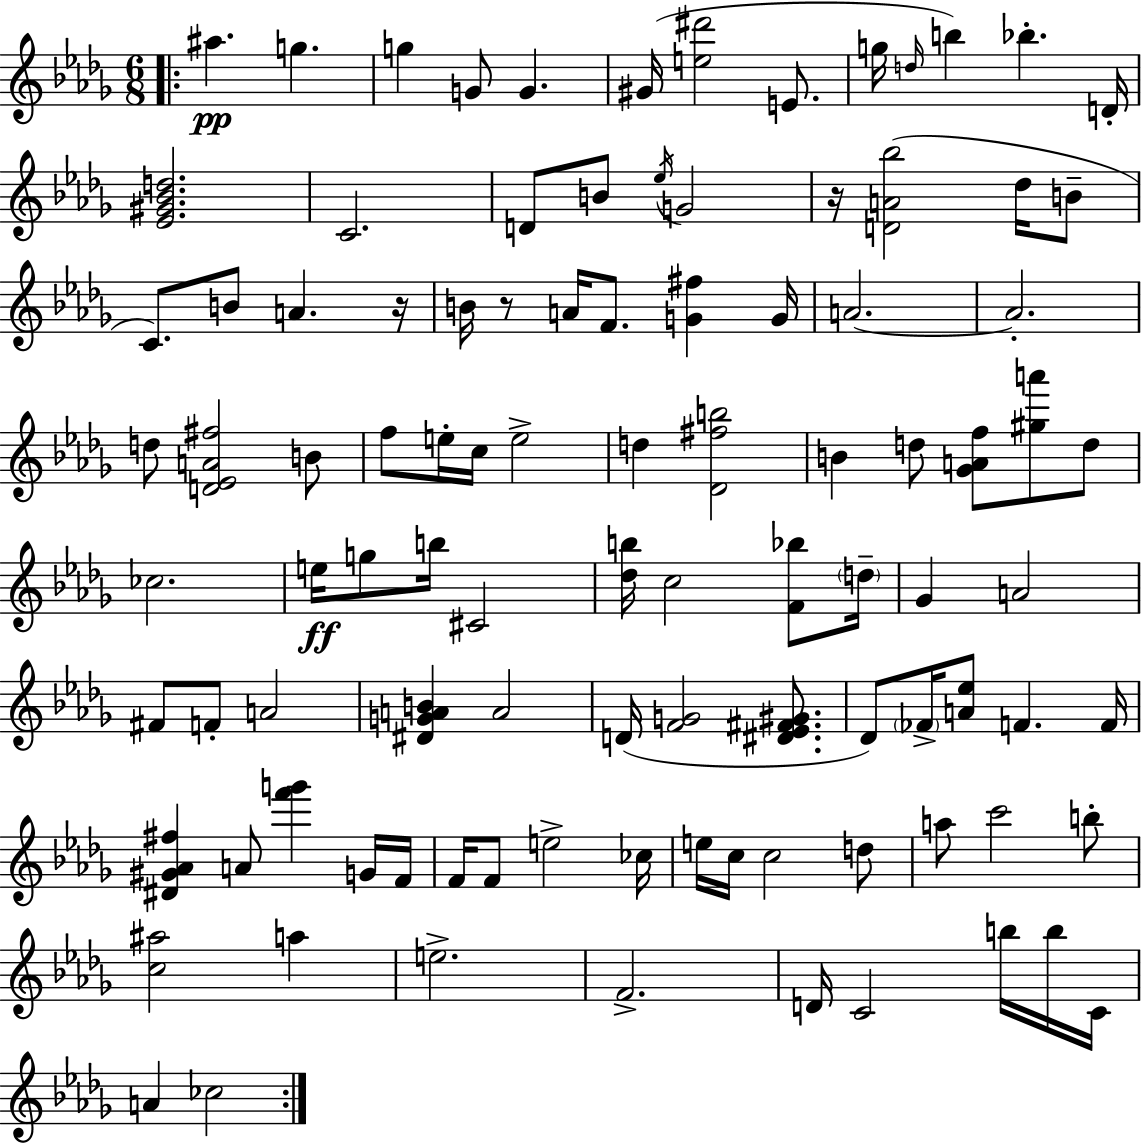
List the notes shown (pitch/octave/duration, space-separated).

A#5/q. G5/q. G5/q G4/e G4/q. G#4/s [E5,D#6]/h E4/e. G5/s {D5/s} B5/q Bb5/q. D4/s [Eb4,G#4,Bb4,D5]/h. C4/h. D4/e B4/e {Eb5/s} G4/h R/s [D4,A4,Bb5]/h Db5/s B4/e C4/e. B4/e A4/q. R/s B4/s R/e A4/s F4/e. [G4,F#5]/q G4/s A4/h. A4/h. D5/e [D4,Eb4,A4,F#5]/h B4/e F5/e E5/s C5/s E5/h D5/q [Db4,F#5,B5]/h B4/q D5/e [Gb4,A4,F5]/e [G#5,A6]/e D5/e Cb5/h. E5/s G5/e B5/s C#4/h [Db5,B5]/s C5/h [F4,Bb5]/e D5/s Gb4/q A4/h F#4/e F4/e A4/h [D#4,G4,A4,B4]/q A4/h D4/s [F4,G4]/h [D#4,Eb4,F#4,G#4]/e. Db4/e Fb4/s [A4,Eb5]/e F4/q. F4/s [D#4,G#4,Ab4,F#5]/q A4/e [F6,G6]/q G4/s F4/s F4/s F4/e E5/h Cb5/s E5/s C5/s C5/h D5/e A5/e C6/h B5/e [C5,A#5]/h A5/q E5/h. F4/h. D4/s C4/h B5/s B5/s C4/s A4/q Cb5/h